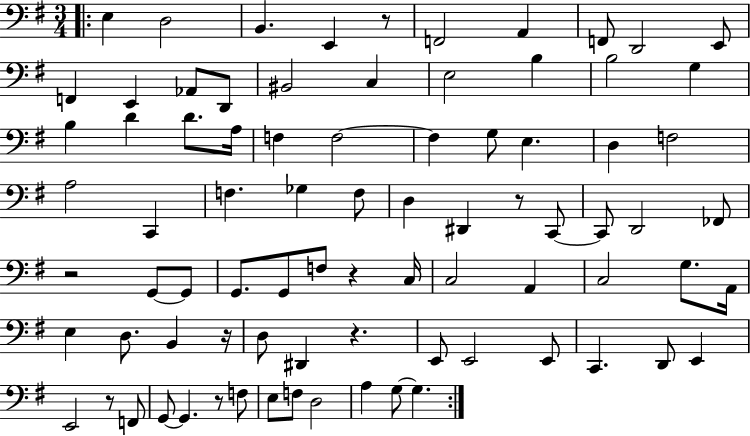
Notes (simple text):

E3/q D3/h B2/q. E2/q R/e F2/h A2/q F2/e D2/h E2/e F2/q E2/q Ab2/e D2/e B#2/h C3/q E3/h B3/q B3/h G3/q B3/q D4/q D4/e. A3/s F3/q F3/h F3/q G3/e E3/q. D3/q F3/h A3/h C2/q F3/q. Gb3/q F3/e D3/q D#2/q R/e C2/e C2/e D2/h Fb2/e R/h G2/e G2/e G2/e. G2/e F3/e R/q C3/s C3/h A2/q C3/h G3/e. A2/s E3/q D3/e. B2/q R/s D3/e D#2/q R/q. E2/e E2/h E2/e C2/q. D2/e E2/q E2/h R/e F2/e G2/e G2/q. R/e F3/e E3/e F3/e D3/h A3/q G3/e G3/q.